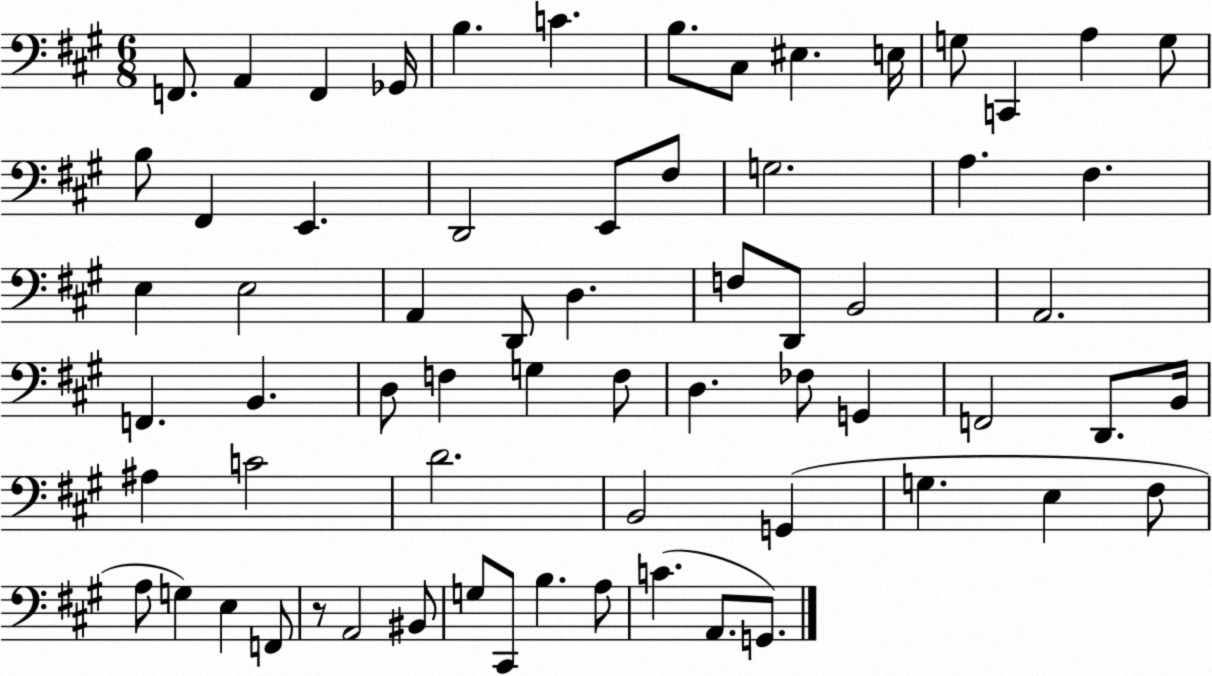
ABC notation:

X:1
T:
M:6/8
L:1/8
K:A clef=bass
=F,,3/2 A,,2 =F,,2 _G,,/2 | B,3 =C3 | B,3/2 C, ^E,3 =E,/2 | =G, =C,,2 A,2 =G, |
B, F,,2 E,,3 | D,,4 E,, F, | =G,6 | A,3 F,3 |
E,2 E,4 | A,,2 D,, D,3 | =F, D,, B,,4 | A,,6 |
=F,,3 B,,3 | D, =F,2 =G,2 =F, | D,3 _F, =G,,2 | =F,,4 D,,3/2 B,,/2 |
^A,2 =C4 | D6 | B,,4 (=G,,2 | =G,3 E,2 F, |
A, =G,2) E,2 =F,, | z A,,4 ^B,, | =G, C,, B,3 A, | (=C3 A,,3/2 =G,,3/2) |]